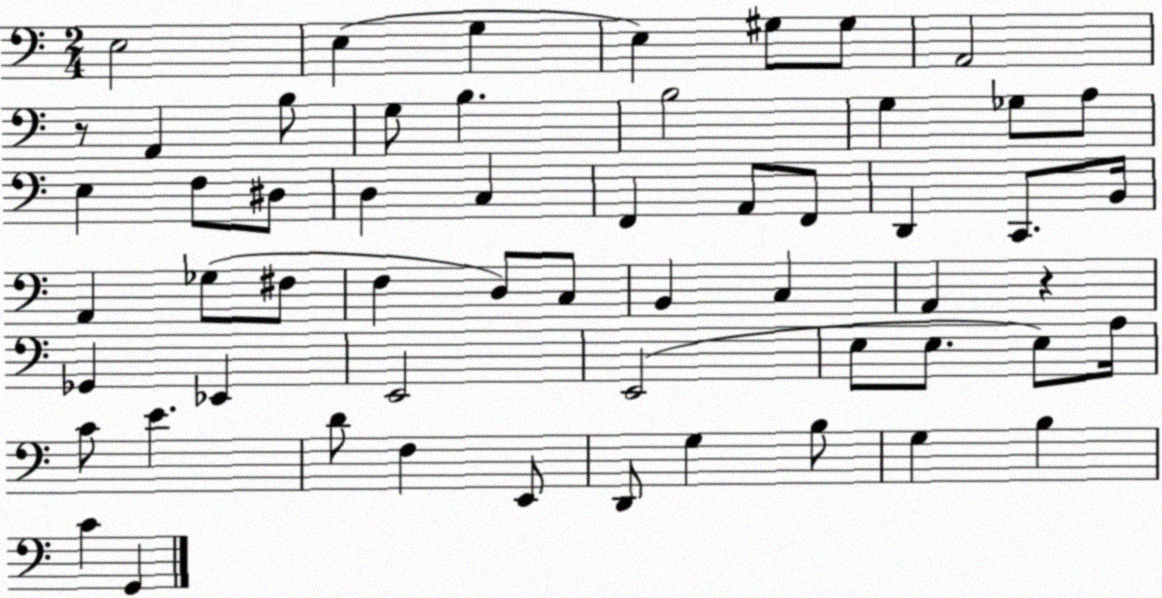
X:1
T:
M:2/4
L:1/8
K:C clef=bass
E,4 | (E,2 G,2 | E,2) ^G, ^G, | A,,4 |
z A,,2 B, | G, B,3 | B,4 | G,2 _G, A, |
E,2 F, ^D, | D,2 C,2 | F,,2 A,, F,, | D,,2 C,,3/2 B,,/2 |
A,,2 (_G, ^F, | F,2 D,) C, | B,,2 C,2 | A,,2 z2 |
_G,,2 _E,,2 | E,,4 | (E,,4 | E, E,3/2 E,) A,/2 |
C E3 | D F,2 E,, | D,, G,2 B, | G,2 B,2 |
C2 G,,2 |]